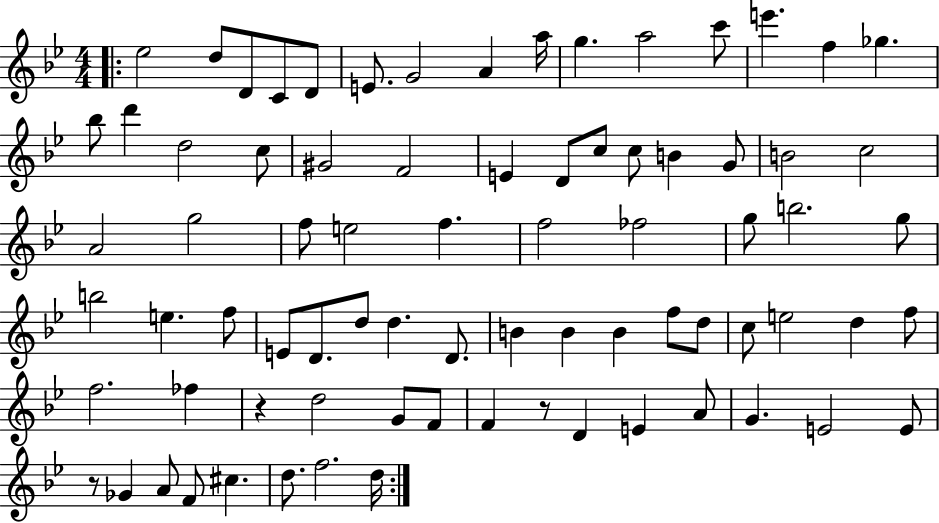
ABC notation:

X:1
T:
M:4/4
L:1/8
K:Bb
|: e4 d D C D | =E3/2 G4 A2 a/2 | g3 a4 c' | =e'3 f2 _g3 |
b d'2 d4 c | ^G4 F4 | =E2 D c c =B2 G | =B4 c4 |
A4 g4 | f =e4 f3 | f4 _f4 | g =b6 g |
=b4 =e3 f | =E D3/2 d d3 D3/2 | =B2 =B2 =B2 f d | c =e4 d2 f |
f6 _f2 | z2 d4 G F | F2 z D2 =E2 A | G3 =E4 =E |
z _G2 A F ^c3 | d3/2 f6 d/2 :|